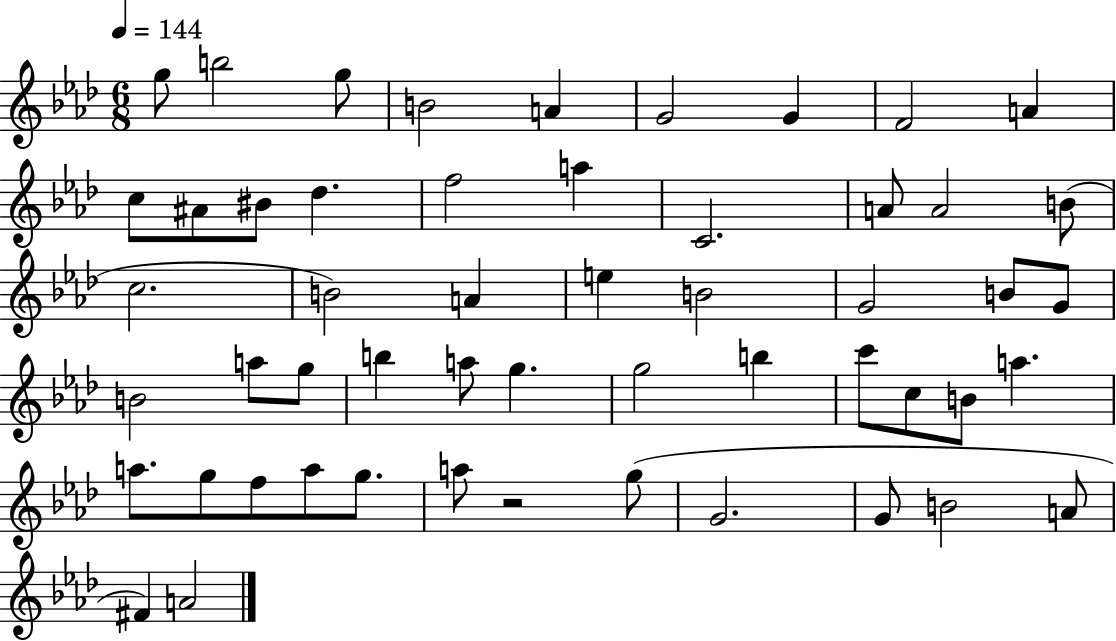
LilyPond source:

{
  \clef treble
  \numericTimeSignature
  \time 6/8
  \key aes \major
  \tempo 4 = 144
  g''8 b''2 g''8 | b'2 a'4 | g'2 g'4 | f'2 a'4 | \break c''8 ais'8 bis'8 des''4. | f''2 a''4 | c'2. | a'8 a'2 b'8( | \break c''2. | b'2) a'4 | e''4 b'2 | g'2 b'8 g'8 | \break b'2 a''8 g''8 | b''4 a''8 g''4. | g''2 b''4 | c'''8 c''8 b'8 a''4. | \break a''8. g''8 f''8 a''8 g''8. | a''8 r2 g''8( | g'2. | g'8 b'2 a'8 | \break fis'4) a'2 | \bar "|."
}